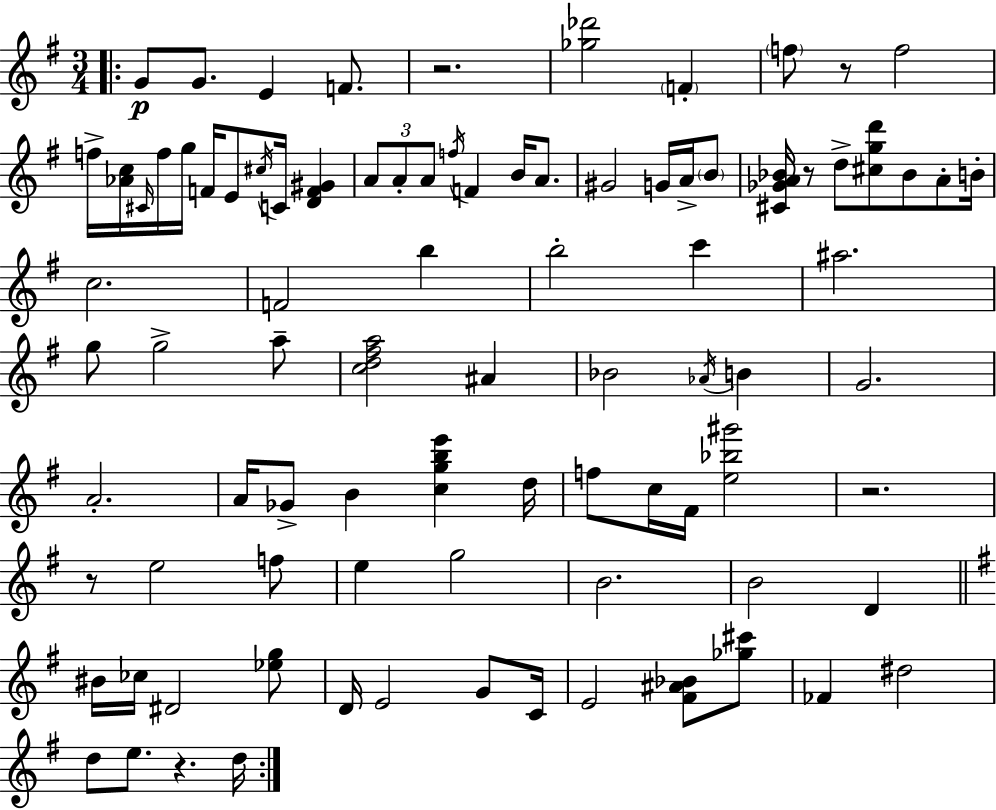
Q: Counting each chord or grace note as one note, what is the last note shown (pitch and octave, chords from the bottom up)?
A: D5